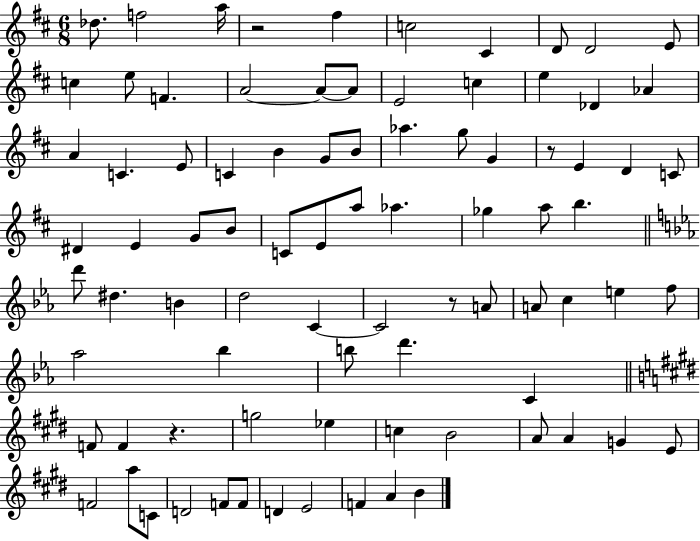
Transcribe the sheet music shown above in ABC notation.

X:1
T:
M:6/8
L:1/8
K:D
_d3/2 =f4 a/2 | z4 f2 | =c4 ^C2 | D D4 E |
=c2 e =F3 | A4- A- A | E4 =c2 | e2 _D2 _A2 |
A2 =C3 E | =C2 B2 G B | _a3 g G2 | z E2 D2 =C |
^D2 E2 G B | =C E a _a3 | _g2 a b3 ||
K:Eb
d' ^d3 =B2 | d4 C2- | C4 z =A | =A c2 =e2 f |
a4 b2 | =b d'3 C2 ||
K:E
=F =F2 z3 | =g4 _e2 | =c2 B4 | A A2 =G2 E |
=F4 a =C | =D4 =F =F | =D2 E4 | =F2 A2 B2 |]